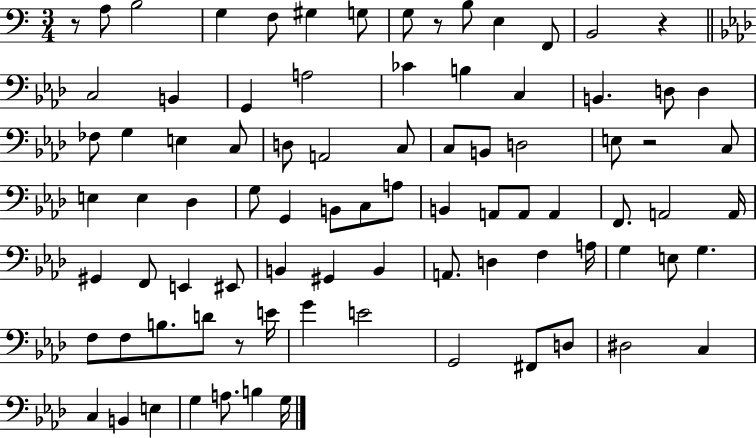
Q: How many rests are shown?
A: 5